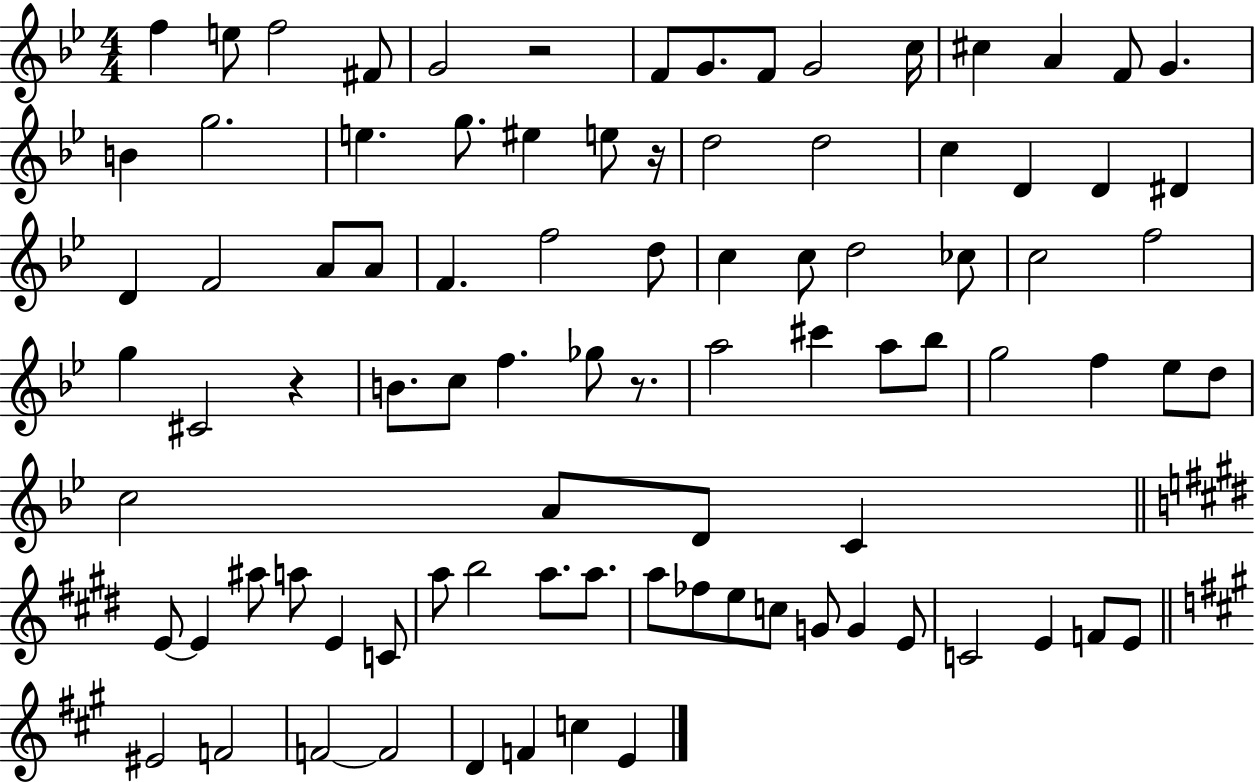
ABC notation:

X:1
T:
M:4/4
L:1/8
K:Bb
f2 =e f4 ^F | G4 z4 | F G3/2 F G4 c/2 | ^c2 A2 F G3 |
=B2 g6 | =e3 g3/2 ^e2 =e z/2 | d4 d4 | c2 D2 D2 ^D2 |
D2 F4 A A | F3 f4 d | c2 c d4 _c | c4 f4 |
g2 ^C4 z2 | =B3/2 c f3 _g z3/2 | a4 ^c'2 a b | g4 f2 e d |
c4 A D C2 ||
K:E
E- E2 ^a =a E2 =C | a b4 a3/2 a3/2 | a _f e =c =G =G2 E | =C4 E2 =F E ||
K:A
^E4 =F4 | =F4- =F4 | D2 =F2 =c2 E2 |]